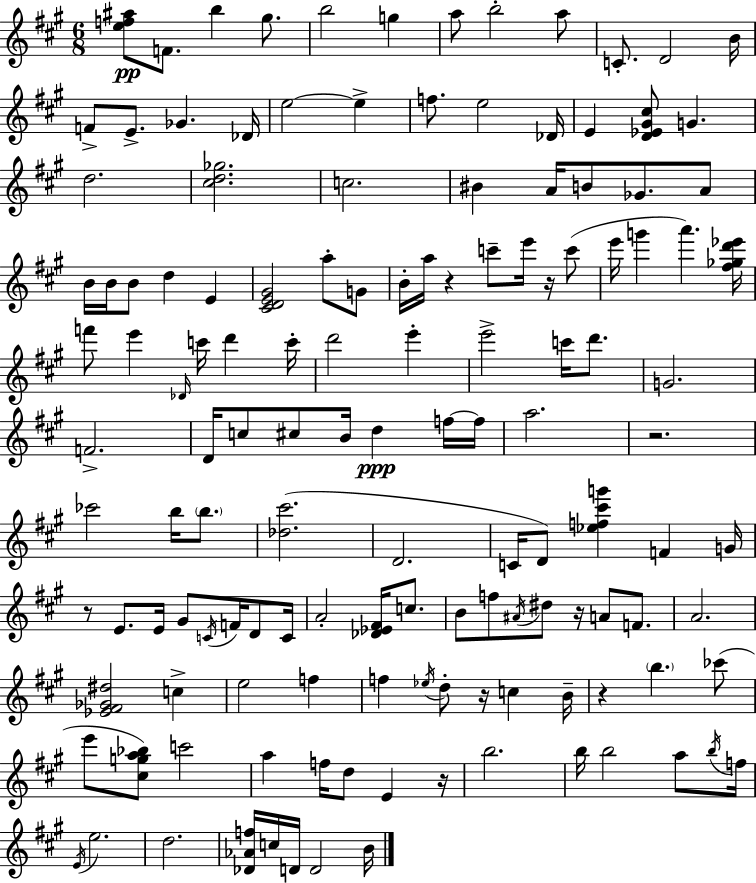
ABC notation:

X:1
T:
M:6/8
L:1/8
K:A
!pp![e=f^a] =F3/2 b2 g3/2 | b4 =g2 | a .b4 a | .=C3/2 D4 B/2 |
!accent!=F !accent!E3/2 _G3 _D/2 | e4- !accent!e2 | =f3/2 e4 _D/2 | E2 [D_EGc] =G3 |
d6 | [cd_g]6 | =c6 | ^B2 A/2 =B _G3/2 A |
B/2 B/2 B d2 E2 | [CDEG]4 .a =G | .B/2 a/2 z2 !tenuto!=c' e'/2 z/2 (=c' | e'/2 =g'2 a'3) [f_gd'_e']/2 |
=f' e'2 {_D/2} =c'/2 =d'2 .=c'/2 | d'4 .e'2 | !accent!e'4 =c'/2 d'3/2 | =G6 |
!accent!=F6 | D/2 =c ^c B/2 !ppp!d2 =f/2- =f/2 | a6 | z6 |
_c'4 b/2 b3/2 | ([_dc']6 | D6 | =C/2 D) [_e=f^c'=g']2 =F2 =G/2 |
z E3/2 E/2 G {/=C/2} =F/2 D =C/2 | .A4 [_D_EF]/2 =c3/2 | B =f {/^A/2} ^d z/2 =A =F3/2 | A6 |
[_EF_G^d]4 !accent!=c2 | e4 =f2 | =f2 {/_e/2} .d z/2 =c2 !tenuto!B/2 | z2 b3 (_c' |
e' [c=ga_b]) =c'4 | a2 =f/2 d E2 z/2 | b6 | b/2 b4 a {/b/2} =f/2 |
{/E/2} e6 | d6 | [_D_A=f]/2 =c/2 =D/2 =D4 B/2 |]